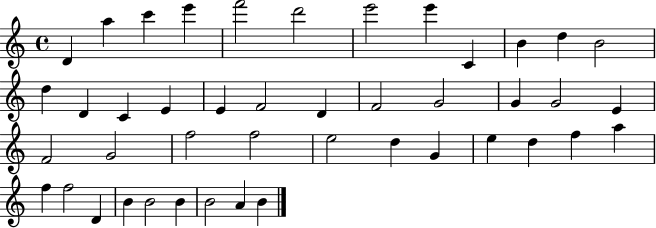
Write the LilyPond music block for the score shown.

{
  \clef treble
  \time 4/4
  \defaultTimeSignature
  \key c \major
  d'4 a''4 c'''4 e'''4 | f'''2 d'''2 | e'''2 e'''4 c'4 | b'4 d''4 b'2 | \break d''4 d'4 c'4 e'4 | e'4 f'2 d'4 | f'2 g'2 | g'4 g'2 e'4 | \break f'2 g'2 | f''2 f''2 | e''2 d''4 g'4 | e''4 d''4 f''4 a''4 | \break f''4 f''2 d'4 | b'4 b'2 b'4 | b'2 a'4 b'4 | \bar "|."
}